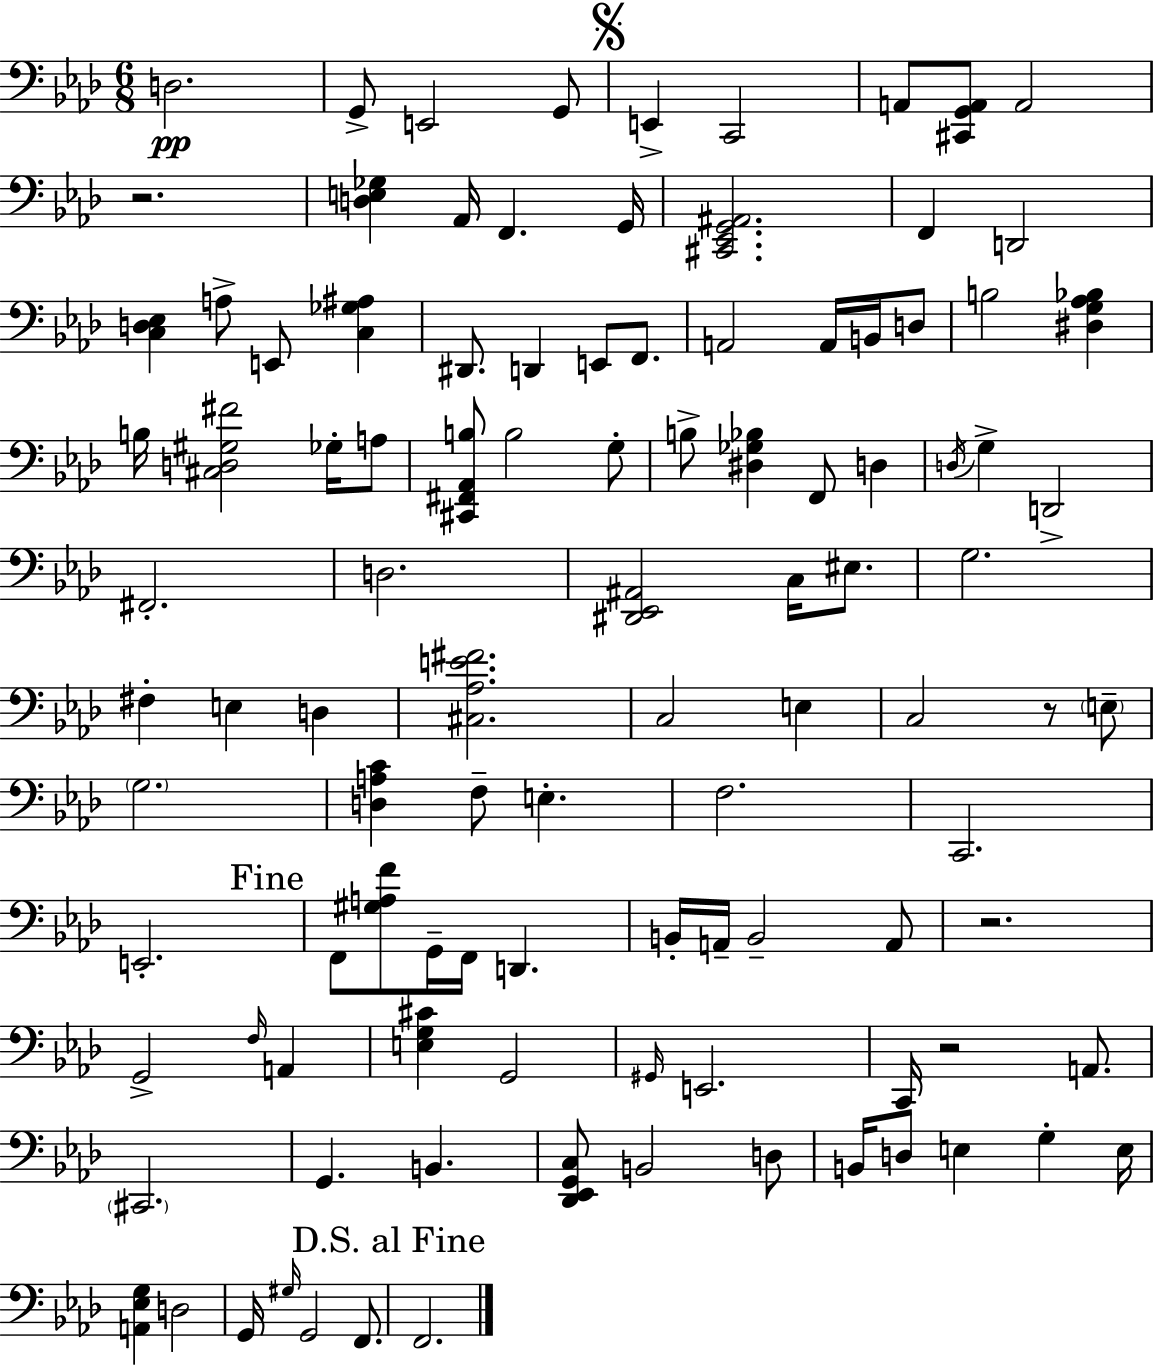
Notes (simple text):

D3/h. G2/e E2/h G2/e E2/q C2/h A2/e [C#2,G2,A2]/e A2/h R/h. [D3,E3,Gb3]/q Ab2/s F2/q. G2/s [C#2,Eb2,G2,A#2]/h. F2/q D2/h [C3,D3,Eb3]/q A3/e E2/e [C3,Gb3,A#3]/q D#2/e. D2/q E2/e F2/e. A2/h A2/s B2/s D3/e B3/h [D#3,G3,Ab3,Bb3]/q B3/s [C#3,D3,G#3,F#4]/h Gb3/s A3/e [C#2,F#2,Ab2,B3]/e B3/h G3/e B3/e [D#3,Gb3,Bb3]/q F2/e D3/q {D3/s} G3/q D2/h F#2/h. D3/h. [D#2,Eb2,A#2]/h C3/s E#3/e. G3/h. F#3/q E3/q D3/q [C#3,Ab3,E4,F#4]/h. C3/h E3/q C3/h R/e E3/e G3/h. [D3,A3,C4]/q F3/e E3/q. F3/h. C2/h. E2/h. F2/e [G#3,A3,F4]/e G2/s F2/s D2/q. B2/s A2/s B2/h A2/e R/h. G2/h {F3/s} A2/q [E3,G3,C#4]/q G2/h {G#2/s} E2/h. C2/s R/h A2/e. C#2/h. G2/q. B2/q. [Db2,Eb2,G2,C3]/e B2/h D3/e B2/s D3/e E3/q G3/q E3/s [A2,Eb3,G3]/q D3/h G2/s {G#3/s} G2/h F2/e. F2/h.